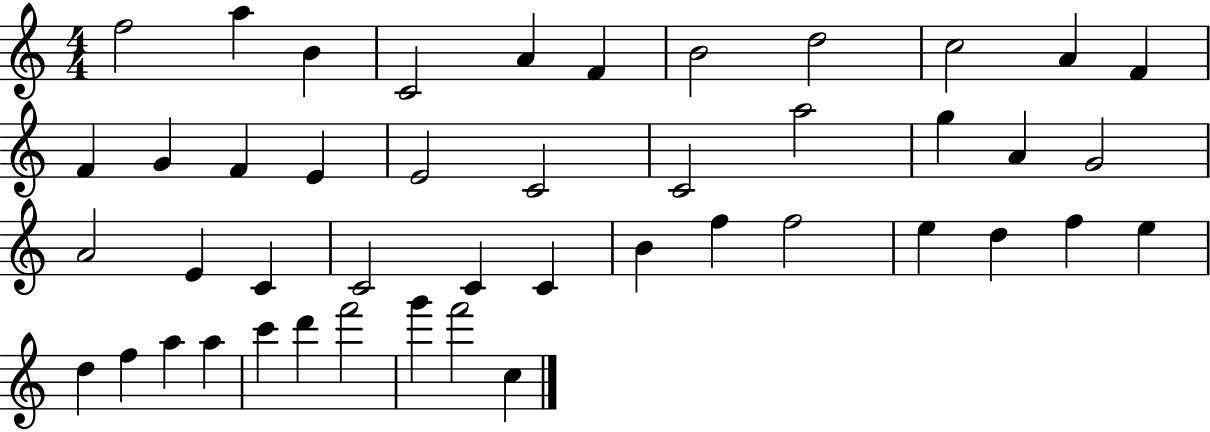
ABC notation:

X:1
T:
M:4/4
L:1/8
K:C
f4 a2 B2 | C4 A2 F2 | B4 d4 | c4 A2 F2 |
F2 G2 F2 E2 | E4 C4 | C4 a4 | g2 A2 G4 |
A4 E2 C2 | C4 C2 C2 | B2 f2 f4 | e2 d2 f2 e2 |
d2 f2 a2 a2 | c'2 d'2 f'4 | g'2 f'4 c2 |]